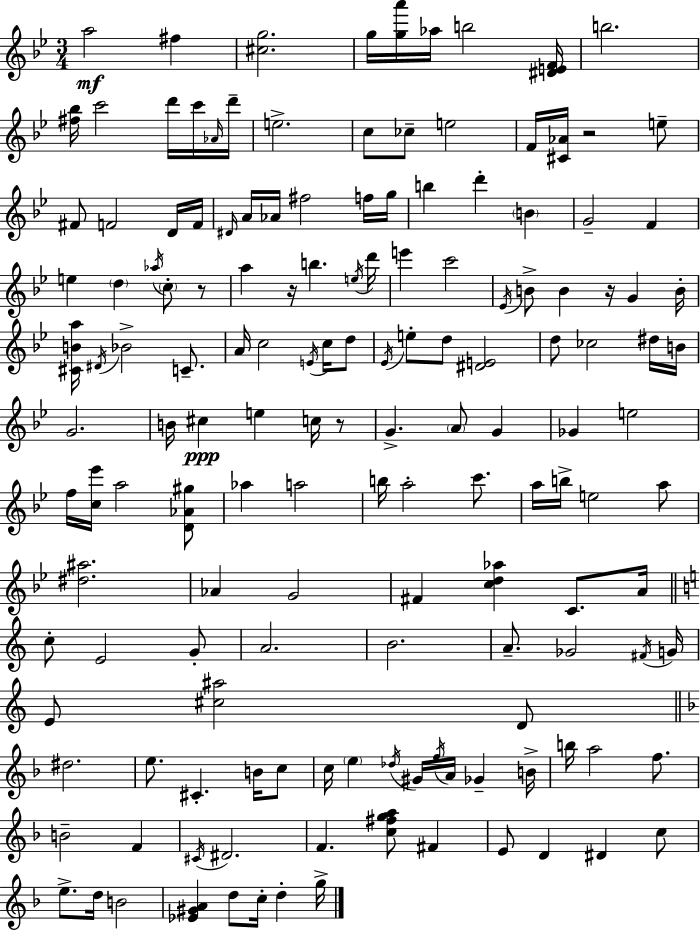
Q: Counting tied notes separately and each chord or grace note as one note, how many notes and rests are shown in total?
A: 151